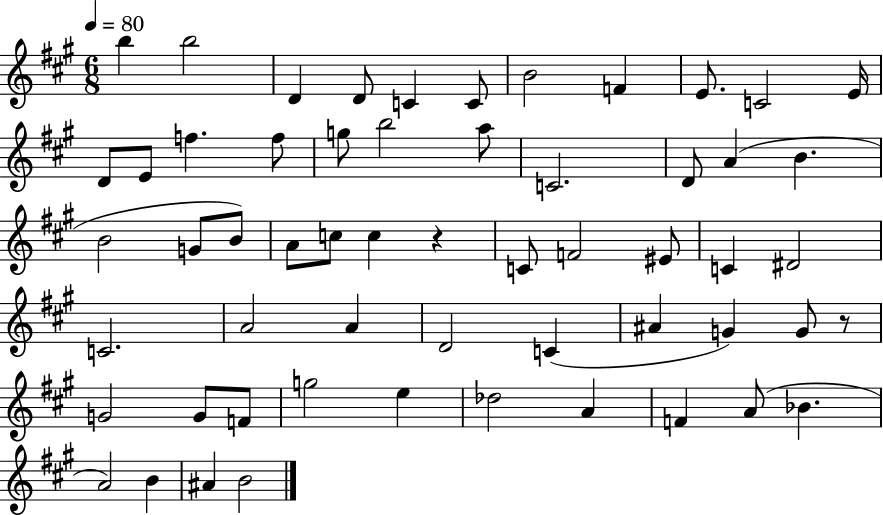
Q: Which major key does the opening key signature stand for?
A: A major